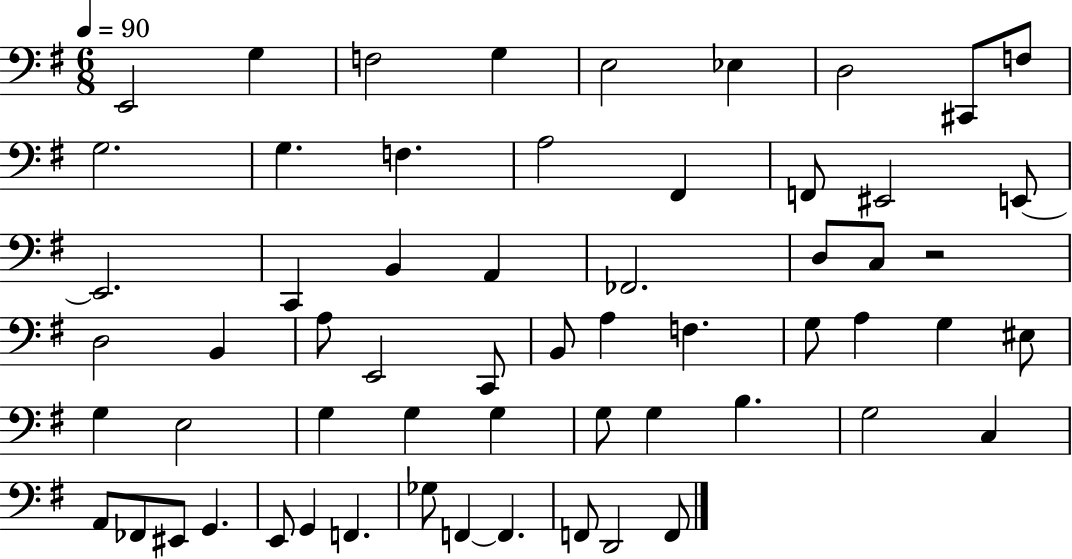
E2/h G3/q F3/h G3/q E3/h Eb3/q D3/h C#2/e F3/e G3/h. G3/q. F3/q. A3/h F#2/q F2/e E#2/h E2/e E2/h. C2/q B2/q A2/q Fb2/h. D3/e C3/e R/h D3/h B2/q A3/e E2/h C2/e B2/e A3/q F3/q. G3/e A3/q G3/q E#3/e G3/q E3/h G3/q G3/q G3/q G3/e G3/q B3/q. G3/h C3/q A2/e Fb2/e E#2/e G2/q. E2/e G2/q F2/q. Gb3/e F2/q F2/q. F2/e D2/h F2/e